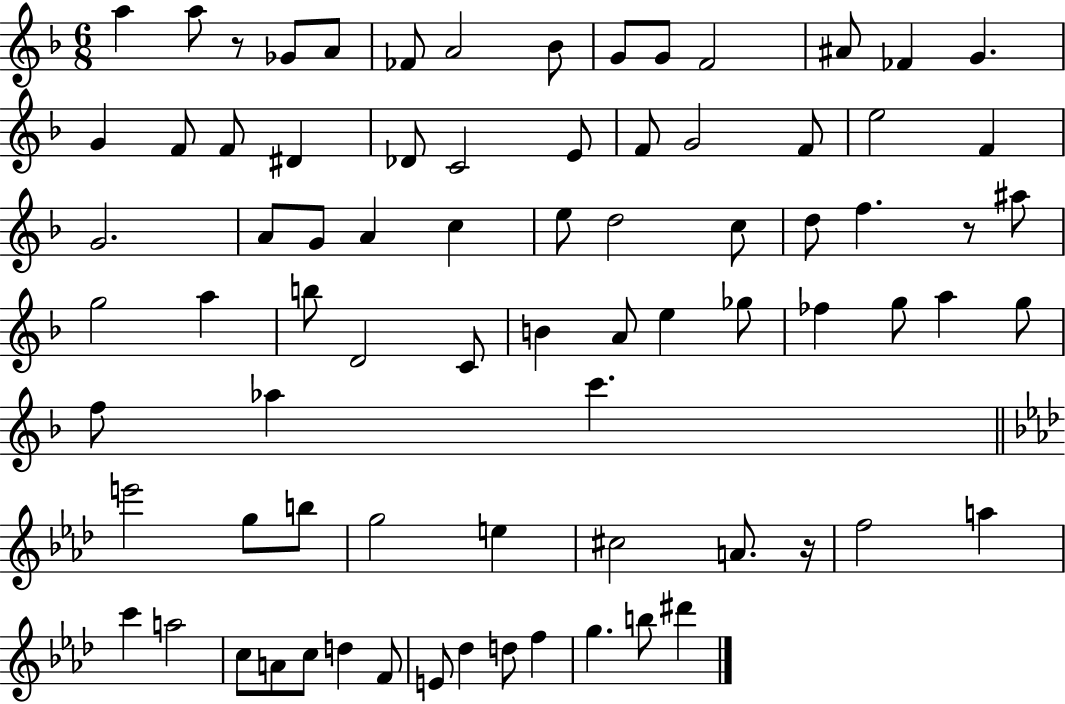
A5/q A5/e R/e Gb4/e A4/e Fb4/e A4/h Bb4/e G4/e G4/e F4/h A#4/e Fb4/q G4/q. G4/q F4/e F4/e D#4/q Db4/e C4/h E4/e F4/e G4/h F4/e E5/h F4/q G4/h. A4/e G4/e A4/q C5/q E5/e D5/h C5/e D5/e F5/q. R/e A#5/e G5/h A5/q B5/e D4/h C4/e B4/q A4/e E5/q Gb5/e Fb5/q G5/e A5/q G5/e F5/e Ab5/q C6/q. E6/h G5/e B5/e G5/h E5/q C#5/h A4/e. R/s F5/h A5/q C6/q A5/h C5/e A4/e C5/e D5/q F4/e E4/e Db5/q D5/e F5/q G5/q. B5/e D#6/q